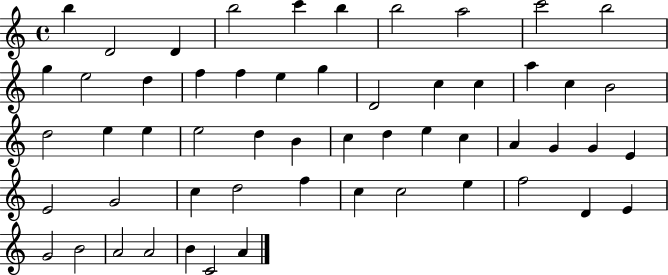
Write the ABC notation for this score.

X:1
T:
M:C
L:1/8
K:C
b2 D4 D2 | b4 c'2 b2 | b4 a4 | c'4 b4 |
g2 e4 d2 | f2 f2 e2 g2 | D4 c2 c2 | a2 c2 B4 |
d4 e2 e2 | e4 d2 B2 | c2 d2 e2 c2 | A2 G2 G2 E2 |
E4 G4 | c2 d4 f2 | c2 c4 e2 | f4 D2 E2 |
G4 B4 | A4 A4 | B2 C4 A2 |]